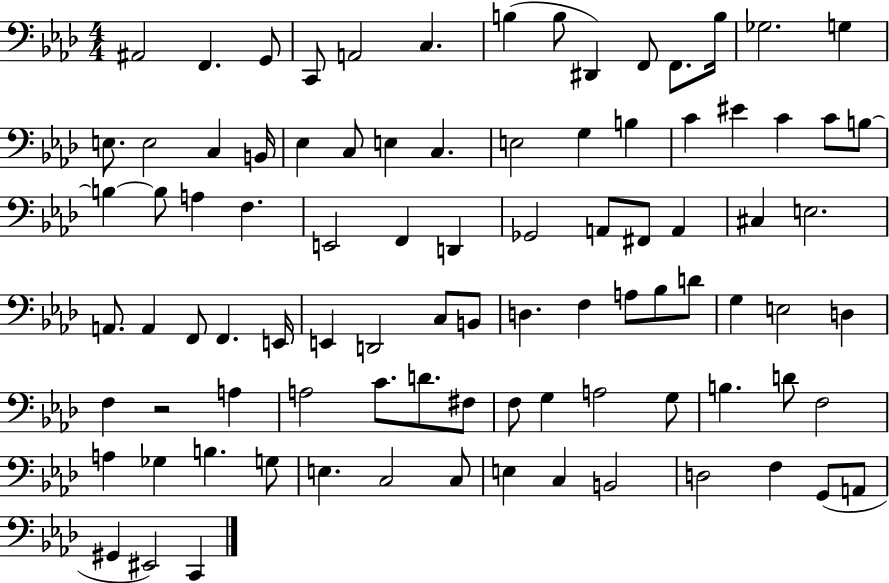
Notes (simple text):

A#2/h F2/q. G2/e C2/e A2/h C3/q. B3/q B3/e D#2/q F2/e F2/e. B3/s Gb3/h. G3/q E3/e. E3/h C3/q B2/s Eb3/q C3/e E3/q C3/q. E3/h G3/q B3/q C4/q E#4/q C4/q C4/e B3/e B3/q B3/e A3/q F3/q. E2/h F2/q D2/q Gb2/h A2/e F#2/e A2/q C#3/q E3/h. A2/e. A2/q F2/e F2/q. E2/s E2/q D2/h C3/e B2/e D3/q. F3/q A3/e Bb3/e D4/e G3/q E3/h D3/q F3/q R/h A3/q A3/h C4/e. D4/e. F#3/e F3/e G3/q A3/h G3/e B3/q. D4/e F3/h A3/q Gb3/q B3/q. G3/e E3/q. C3/h C3/e E3/q C3/q B2/h D3/h F3/q G2/e A2/e G#2/q E#2/h C2/q